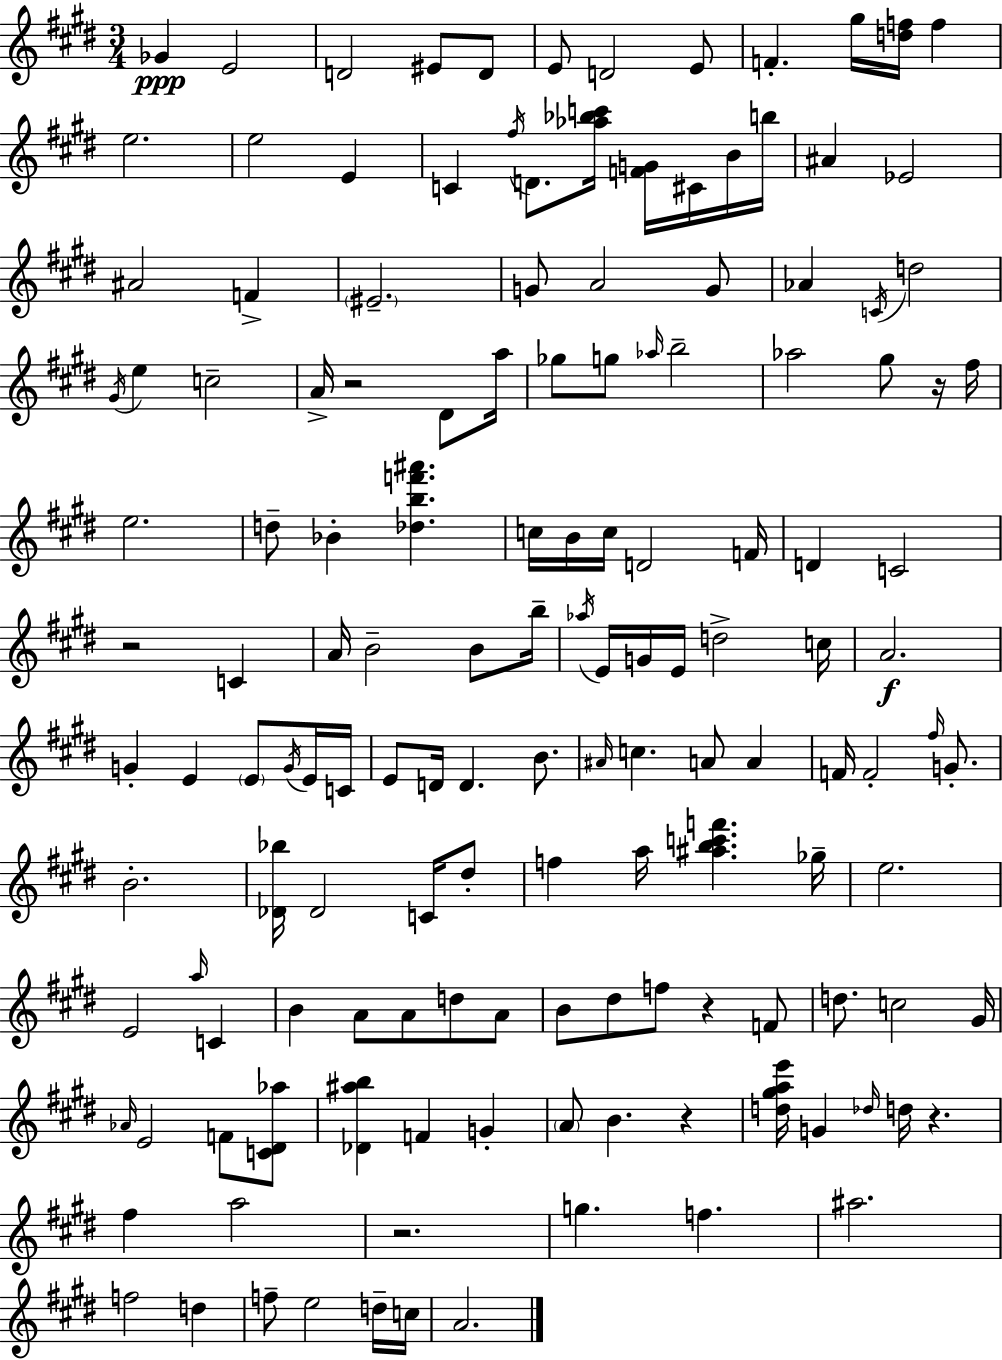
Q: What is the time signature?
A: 3/4